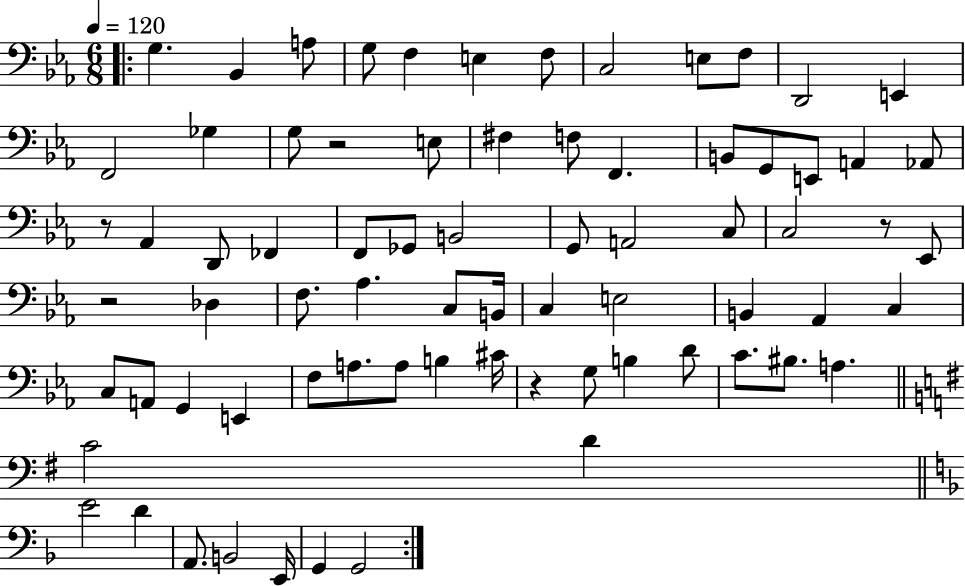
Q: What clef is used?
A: bass